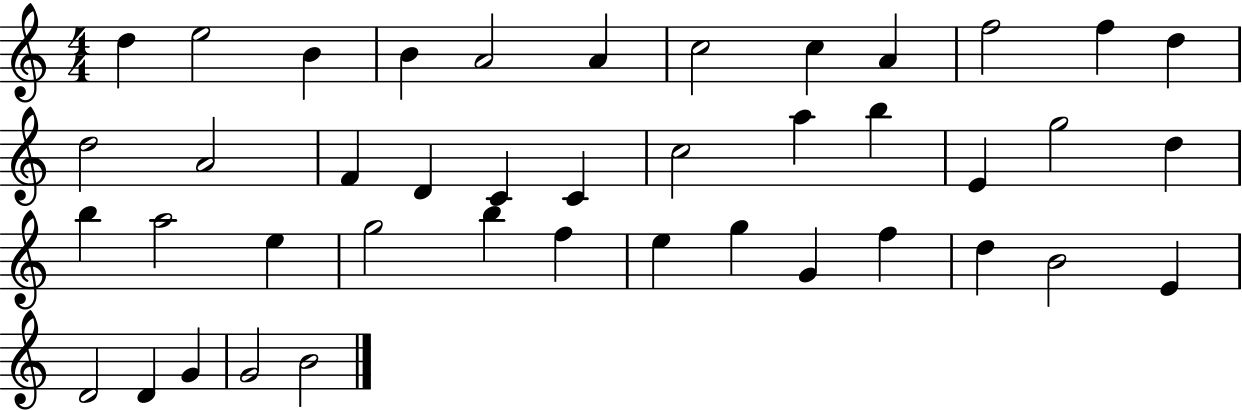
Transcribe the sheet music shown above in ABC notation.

X:1
T:
M:4/4
L:1/8
K:C
d2 e4 B2 | B2 A4 A2 | c4 c2 A2 | f4 f2 d2 |
d4 A4 | F2 D2 C2 C2 | c4 a2 b2 | E2 g4 d2 |
b2 a4 e2 | g4 b2 f2 | e2 g2 G2 f2 | d2 B4 E2 |
D4 D2 G2 | G4 B4 |]